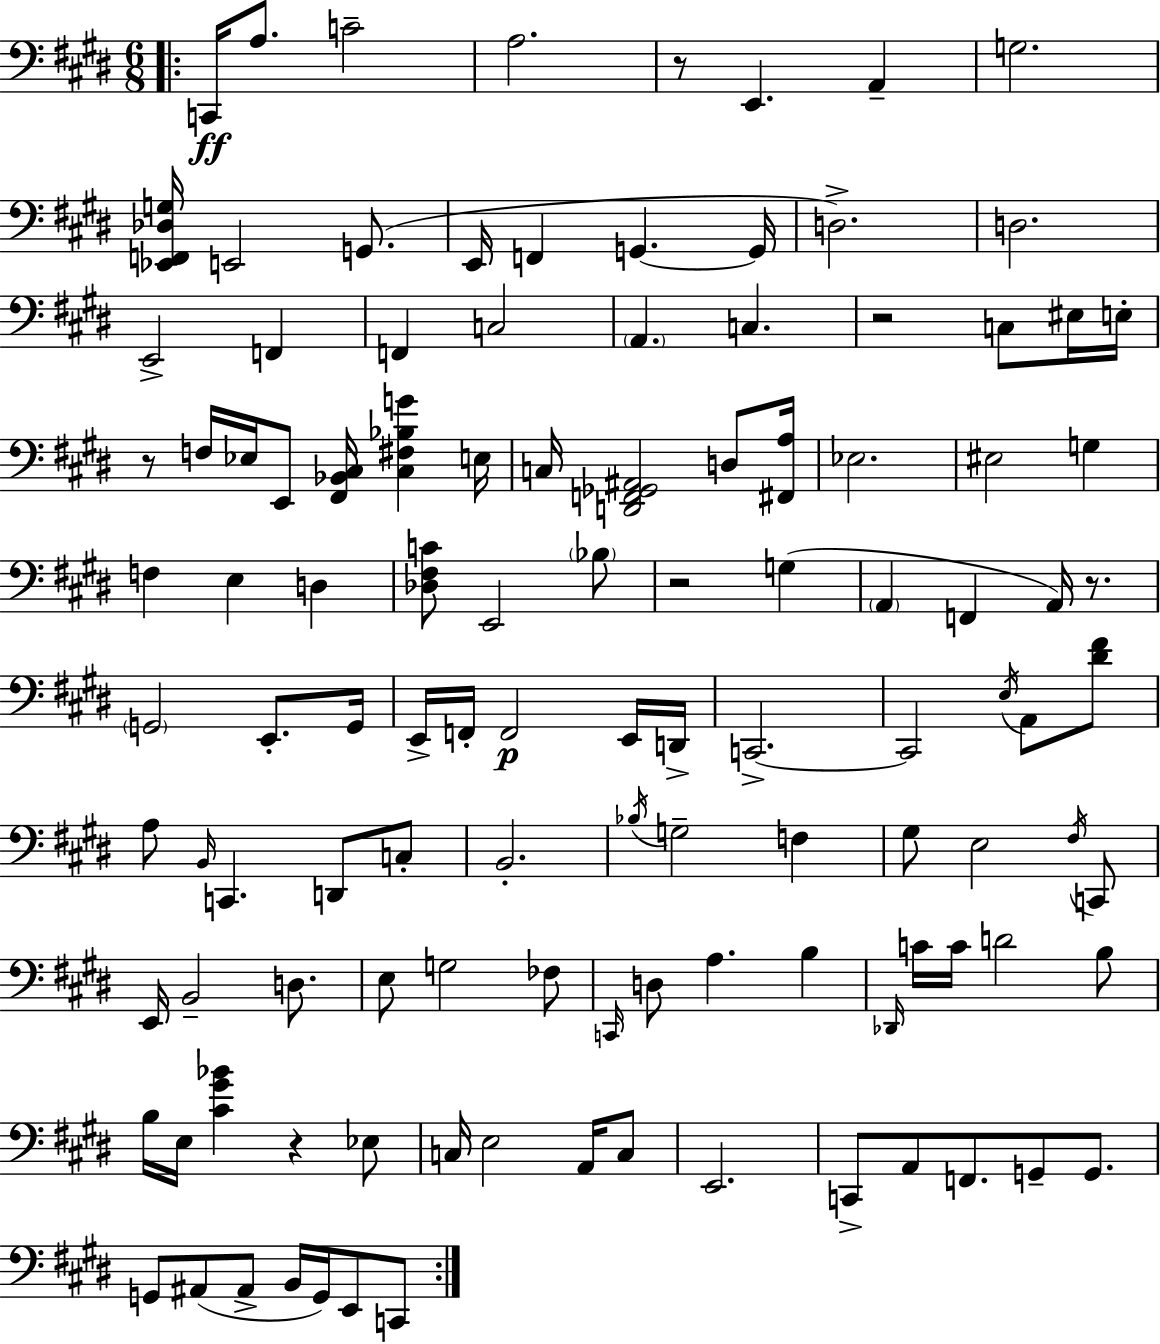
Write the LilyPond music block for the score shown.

{
  \clef bass
  \numericTimeSignature
  \time 6/8
  \key e \major
  \repeat volta 2 { \bar ".|:" c,16\ff a8. c'2-- | a2. | r8 e,4. a,4-- | g2. | \break <ees, f, des g>16 e,2 g,8.( | e,16 f,4 g,4.~ g,16 | d2.->) | d2. | \break e,2-> f,4 | f,4 c2 | \parenthesize a,4. c4. | r2 c8 eis16 e16-. | \break r8 f16 ees16 e,8 <fis, bes, cis>16 <cis fis bes g'>4 e16 | c16 <d, f, ges, ais,>2 d8 <fis, a>16 | ees2. | eis2 g4 | \break f4 e4 d4 | <des fis c'>8 e,2 \parenthesize bes8 | r2 g4( | \parenthesize a,4 f,4 a,16) r8. | \break \parenthesize g,2 e,8.-. g,16 | e,16-> f,16-. f,2\p e,16 d,16-> | c,2.->~ | c,2 \acciaccatura { e16 } a,8 <dis' fis'>8 | \break a8 \grace { b,16 } c,4. d,8 c8-. | b,2.-. | \acciaccatura { bes16 } g2-- f4 | gis8 e2 \acciaccatura { fis16 } c,8 | \break e,16 b,2-- d8. | e8 g2 fes8 | \grace { c,16 } d8 a4. b4 | \grace { des,16 } c'16 c'16 d'2 b8 | \break b16 e16 <cis' gis' bes'>4 r4 ees8 | c16 e2 a,16 c8 | e,2. | c,8-> a,8 f,8. g,8-- g,8. | \break g,8 ais,8( ais,8-> b,16 g,16) e,8 c,8 | }
}